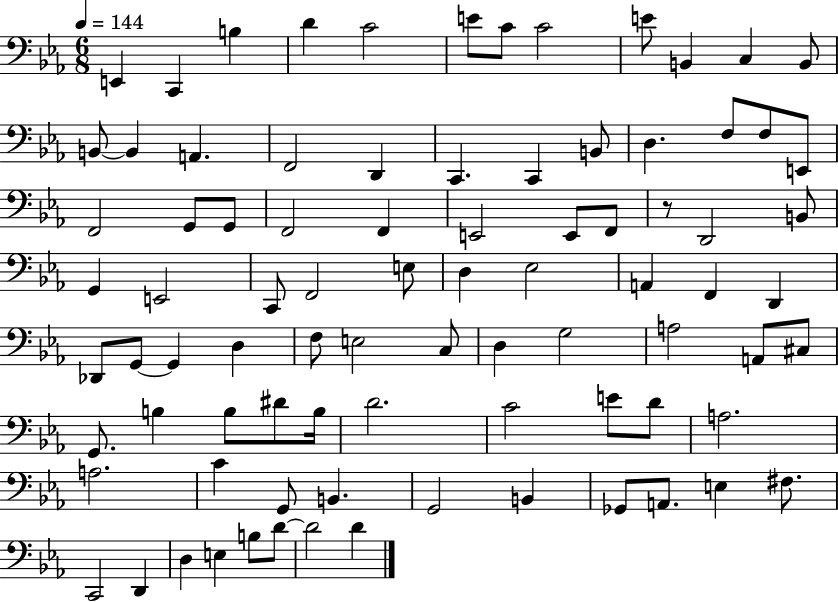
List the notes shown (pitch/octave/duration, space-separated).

E2/q C2/q B3/q D4/q C4/h E4/e C4/e C4/h E4/e B2/q C3/q B2/e B2/e B2/q A2/q. F2/h D2/q C2/q. C2/q B2/e D3/q. F3/e F3/e E2/e F2/h G2/e G2/e F2/h F2/q E2/h E2/e F2/e R/e D2/h B2/e G2/q E2/h C2/e F2/h E3/e D3/q Eb3/h A2/q F2/q D2/q Db2/e G2/e G2/q D3/q F3/e E3/h C3/e D3/q G3/h A3/h A2/e C#3/e G2/e. B3/q B3/e D#4/e B3/s D4/h. C4/h E4/e D4/e A3/h. A3/h. C4/q G2/e B2/q. G2/h B2/q Gb2/e A2/e. E3/q F#3/e. C2/h D2/q D3/q E3/q B3/e D4/e D4/h D4/q